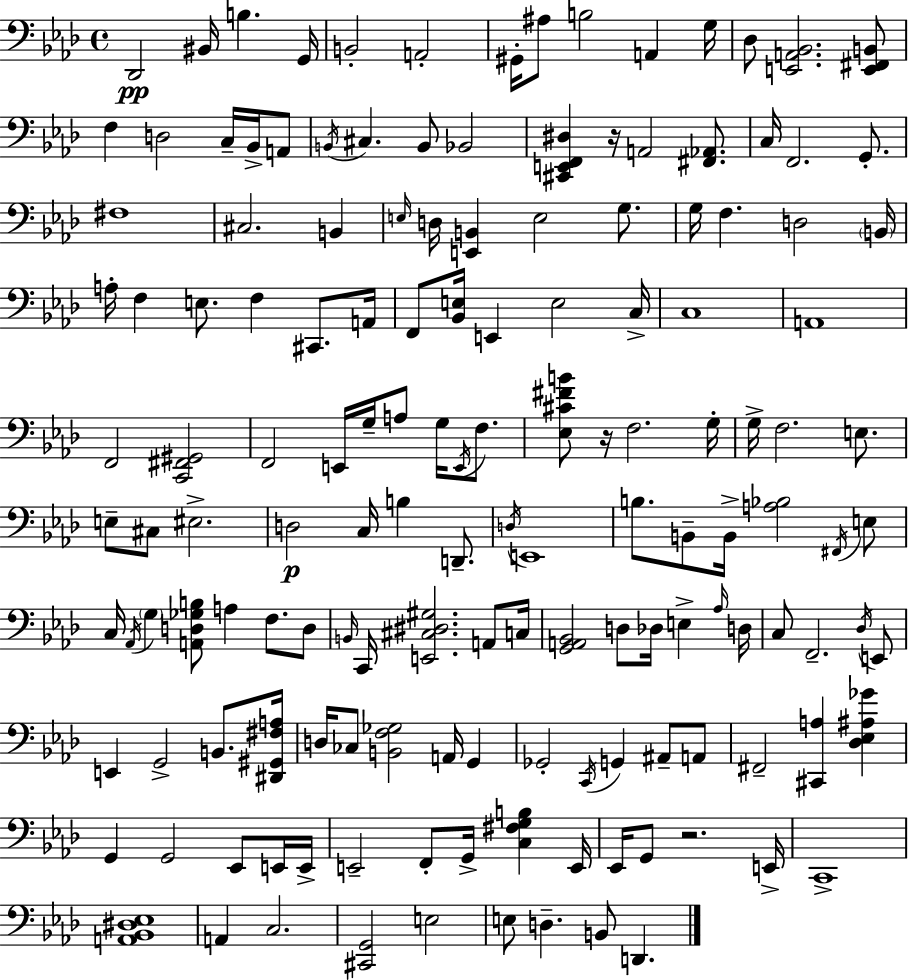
Db2/h B#2/s B3/q. G2/s B2/h A2/h G#2/s A#3/e B3/h A2/q G3/s Db3/e [E2,A2,Bb2]/h. [E2,F#2,B2]/e F3/q D3/h C3/s Bb2/s A2/e {B2/s} C#3/q. B2/e Bb2/h [C#2,E2,F2,D#3]/q R/s A2/h [F#2,Ab2]/e. C3/s F2/h. G2/e. F#3/w C#3/h. B2/q {E3/s} D3/s [E2,B2]/q E3/h G3/e. G3/s F3/q. D3/h B2/s A3/s F3/q E3/e. F3/q C#2/e. A2/s F2/e [Bb2,E3]/s E2/q E3/h C3/s C3/w A2/w F2/h [C2,F#2,G#2]/h F2/h E2/s G3/s A3/e G3/s {E2/s} F3/e. [Eb3,C#4,F#4,B4]/e R/s F3/h. G3/s G3/s F3/h. E3/e. E3/e C#3/e E#3/h. D3/h C3/s B3/q D2/e. {D3/s} E2/w B3/e. B2/e B2/s [A3,Bb3]/h {F#2/s} E3/e C3/s {Ab2/s} G3/q [A2,D3,Gb3,B3]/e A3/q F3/e. D3/e {B2/s} C2/s [E2,C#3,D#3,G#3]/h. A2/e C3/s [G2,A2,Bb2]/h D3/e Db3/s E3/q {Ab3/s} D3/s C3/e F2/h. {Db3/s} E2/e E2/q G2/h B2/e. [D#2,G#2,F#3,A3]/s D3/s Cb3/e [B2,F3,Gb3]/h A2/s G2/q Gb2/h {C2/s} G2/q A#2/e A2/e F#2/h [C#2,A3]/q [Db3,Eb3,A#3,Gb4]/q G2/q G2/h Eb2/e E2/s E2/s E2/h F2/e G2/s [C3,F#3,G3,B3]/q E2/s Eb2/s G2/e R/h. E2/s C2/w [A2,Bb2,D#3,Eb3]/w A2/q C3/h. [C#2,G2]/h E3/h E3/e D3/q. B2/e D2/q.